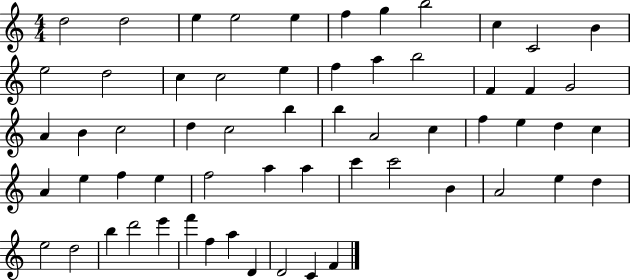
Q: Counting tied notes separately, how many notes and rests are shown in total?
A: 60